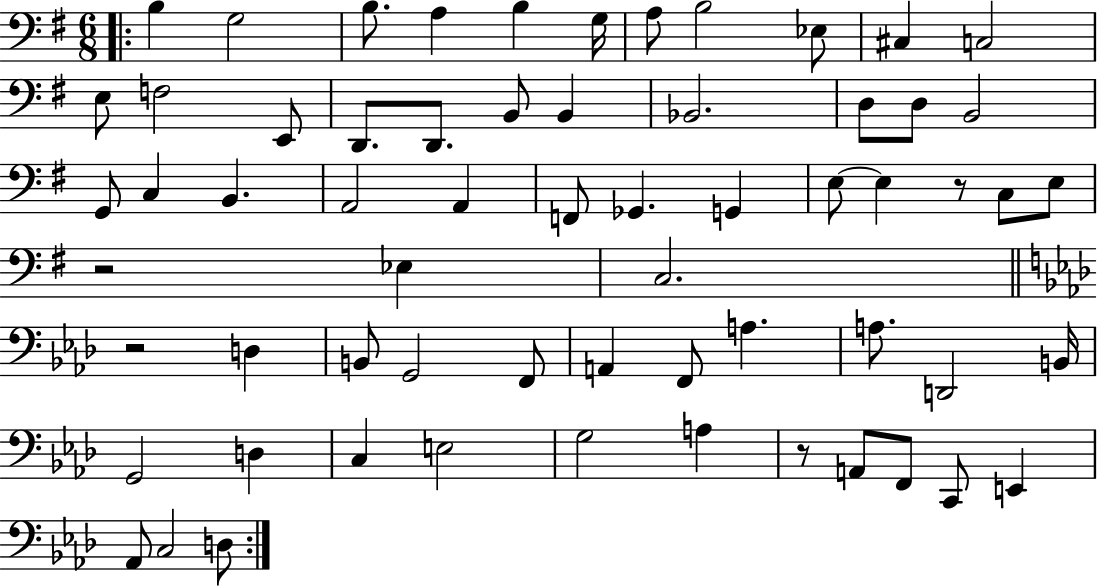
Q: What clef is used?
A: bass